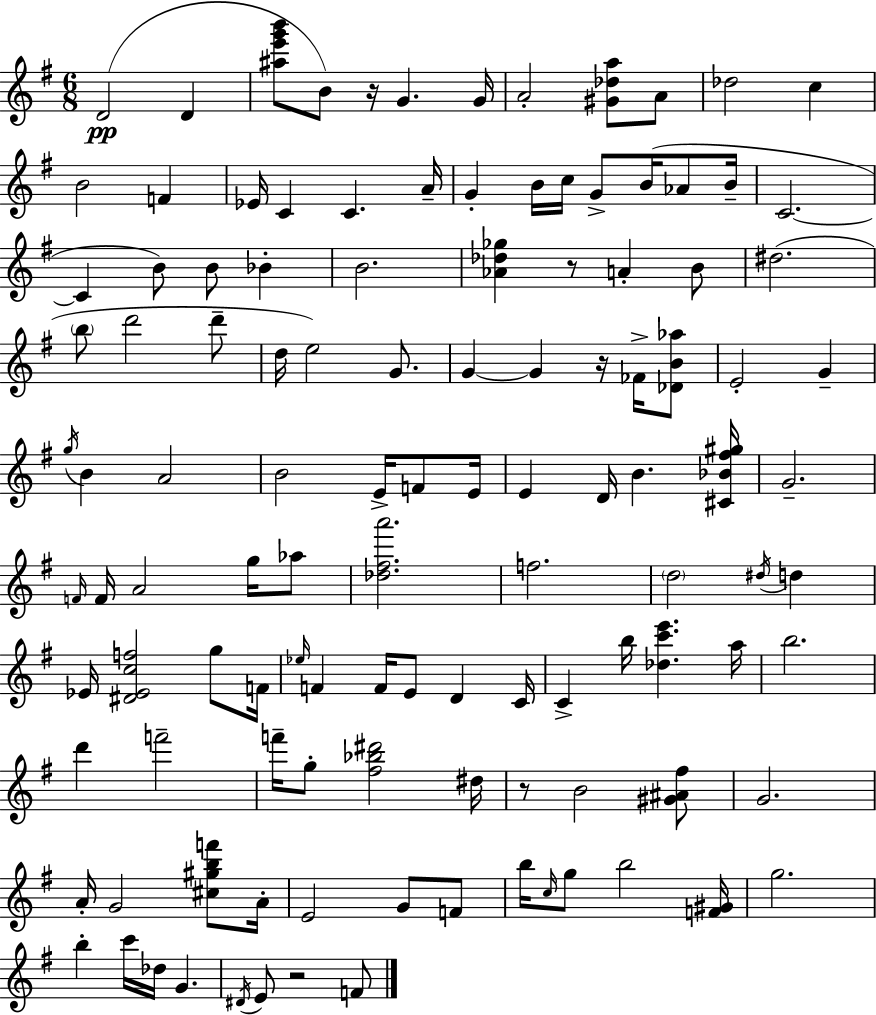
D4/h D4/q [A#5,E6,G6,B6]/e B4/e R/s G4/q. G4/s A4/h [G#4,Db5,A5]/e A4/e Db5/h C5/q B4/h F4/q Eb4/s C4/q C4/q. A4/s G4/q B4/s C5/s G4/e B4/s Ab4/e B4/s C4/h. C4/q B4/e B4/e Bb4/q B4/h. [Ab4,Db5,Gb5]/q R/e A4/q B4/e D#5/h. B5/e D6/h D6/e D5/s E5/h G4/e. G4/q G4/q R/s Fb4/s [Db4,B4,Ab5]/e E4/h G4/q {G5/s} B4/q A4/h B4/h E4/s F4/e E4/s E4/q D4/s B4/q. [C#4,Bb4,F#5,G#5]/s G4/h. {F4/s} F4/s A4/h G5/s Ab5/e [Db5,F#5,A6]/h. F5/h. D5/h {D#5/s} D5/q Eb4/s [D#4,Eb4,C5,F5]/h G5/e F4/s {Eb5/s} F4/q F4/s E4/e D4/q C4/s C4/q B5/s [Db5,C6,E6]/q. A5/s B5/h. D6/q F6/h F6/s G5/e [F#5,Bb5,D#6]/h D#5/s R/e B4/h [G#4,A#4,F#5]/e G4/h. A4/s G4/h [C#5,G#5,B5,F6]/e A4/s E4/h G4/e F4/e B5/s {C5/s} G5/e B5/h [F4,G#4]/s G5/h. B5/q C6/s Db5/s G4/q. {D#4/s} E4/e R/h F4/e